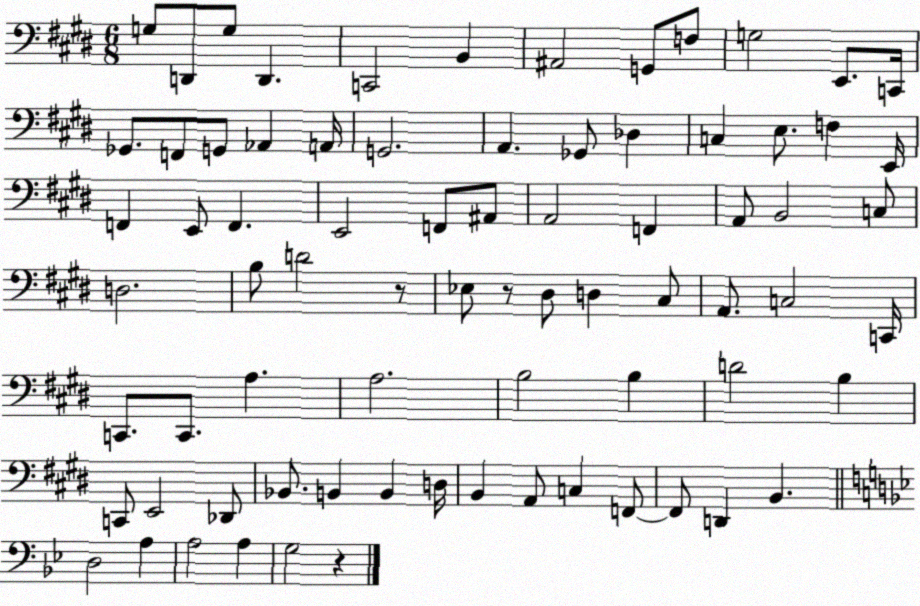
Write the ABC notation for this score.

X:1
T:
M:6/8
L:1/8
K:E clef=bass
=G, =D,, =G, =D,,3 | =C,,4 B,,2 | ^A,,4 =G,, =F, | =G,4 E,,3/2 =C,,/2 |
_G,,3/2 =F,, =G,, _A,,2 =A,,/2 | =G,,6 | A,,3 _G,, _D,2 | =C,2 E,3/2 =F,2 E,,/2 |
=F,,2 E,, =F,,3 | E,,4 =F,, ^A,, | A,,4 =F,,2 | A,, B,,4 =C, |
=D,6 | B, =D4 z | _E, z D, =D,2 C, | A,,3/2 =C,4 =C,,/2 |
=C,,3/2 =C,,3/2 A,3 | A,6 | B,4 B,2 | =D4 B,2 |
=C,, E,,4 _D,, | _B,,3/2 =B,,2 =B,,2 =D,/2 | B,,2 A,, =C,2 =F,,- | =F,, =D,,2 B,,3 ||
K:Bb clef=bass
D,4 A,2 | A,4 A,2 | G,4 z2 |]